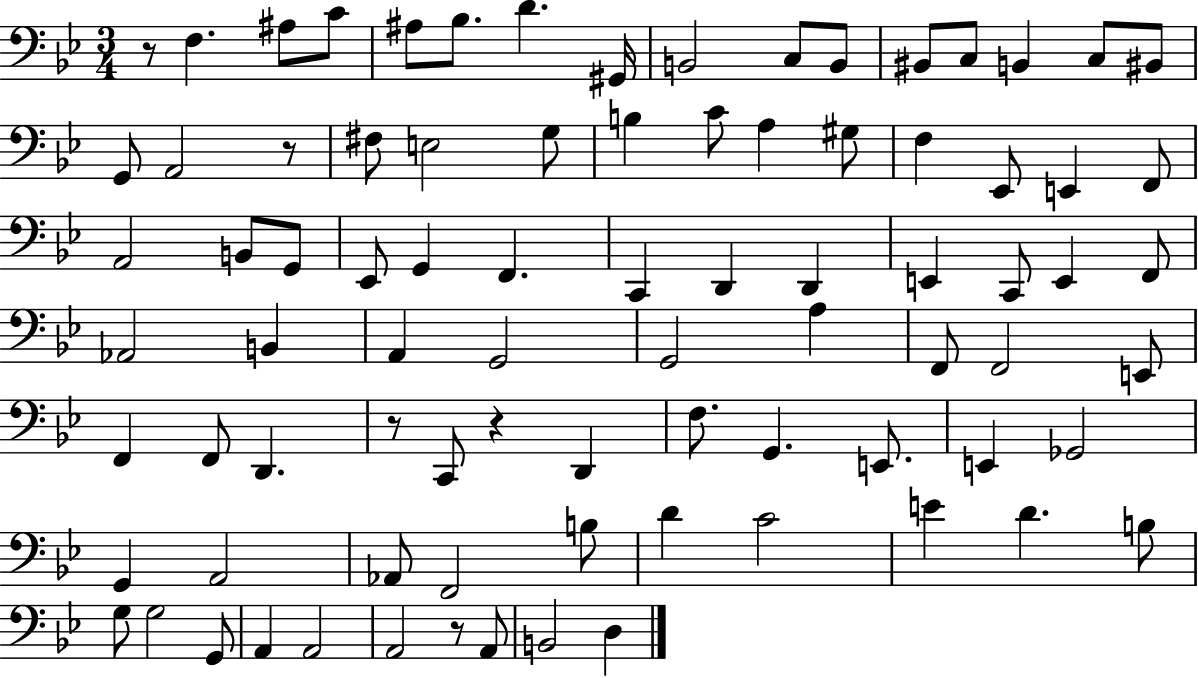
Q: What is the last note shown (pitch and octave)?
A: D3